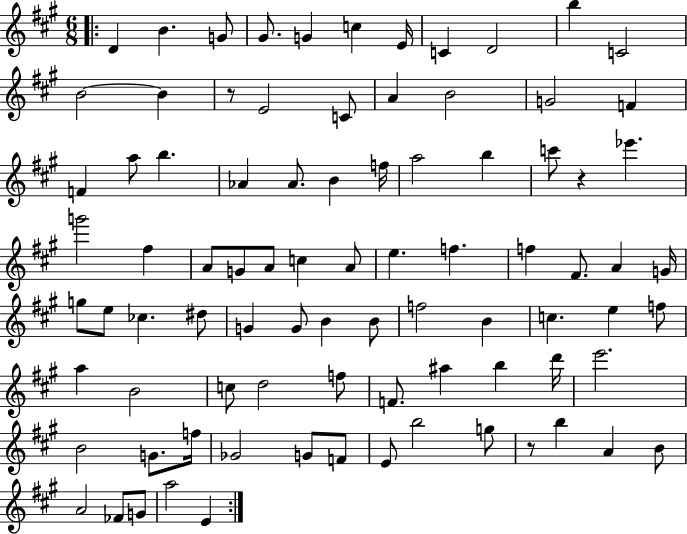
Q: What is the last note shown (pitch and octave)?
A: E4